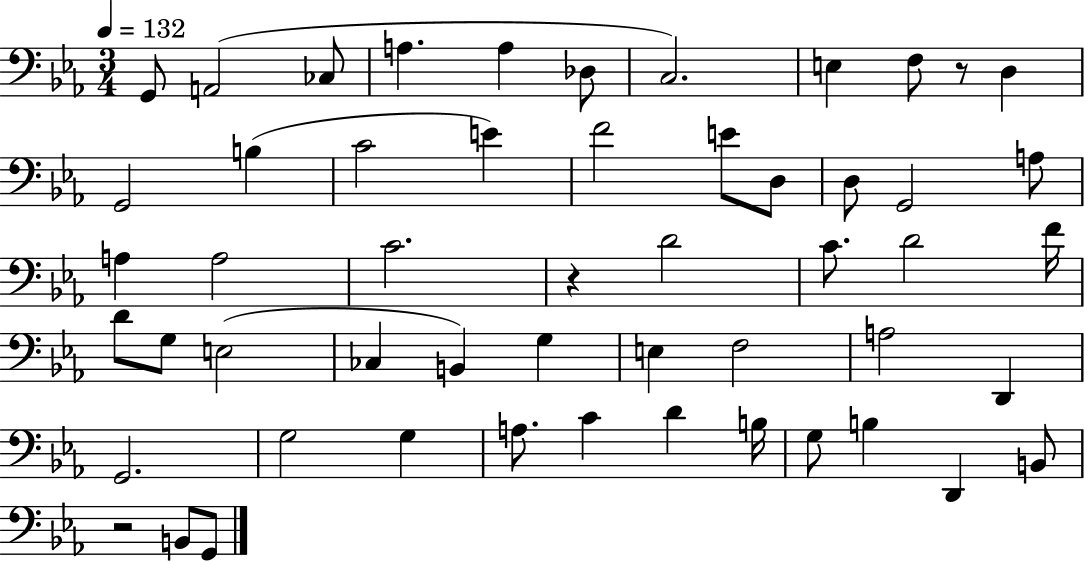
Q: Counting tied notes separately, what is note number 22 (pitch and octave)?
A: A3